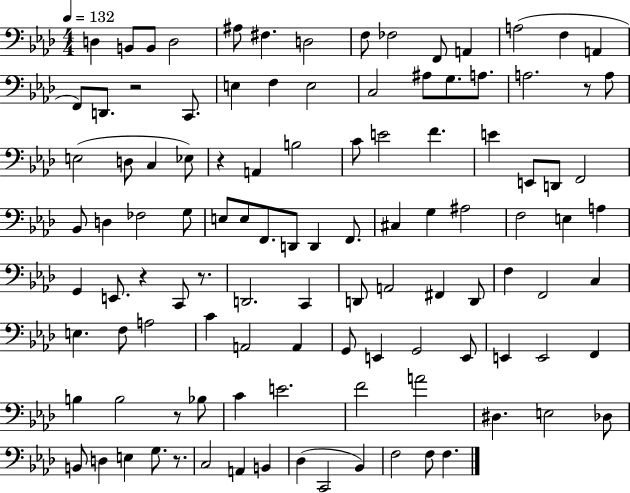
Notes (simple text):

D3/q B2/e B2/e D3/h A#3/e F#3/q. D3/h F3/e Fb3/h F2/e A2/q A3/h F3/q A2/q F2/e D2/e. R/h C2/e. E3/q F3/q E3/h C3/h A#3/e G3/e. A3/e. A3/h. R/e A3/e E3/h D3/e C3/q Eb3/e R/q A2/q B3/h C4/e E4/h F4/q. E4/q E2/e D2/e F2/h Bb2/e D3/q Fb3/h G3/e E3/e E3/e F2/e. D2/e D2/q F2/e. C#3/q G3/q A#3/h F3/h E3/q A3/q G2/q E2/e. R/q C2/e R/e. D2/h. C2/q D2/e A2/h F#2/q D2/e F3/q F2/h C3/q E3/q. F3/e A3/h C4/q A2/h A2/q G2/e E2/q G2/h E2/e E2/q E2/h F2/q B3/q B3/h R/e Bb3/e C4/q E4/h. F4/h A4/h D#3/q. E3/h Db3/e B2/e D3/q E3/q G3/e. R/e. C3/h A2/q B2/q Db3/q C2/h Bb2/q F3/h F3/e F3/q.